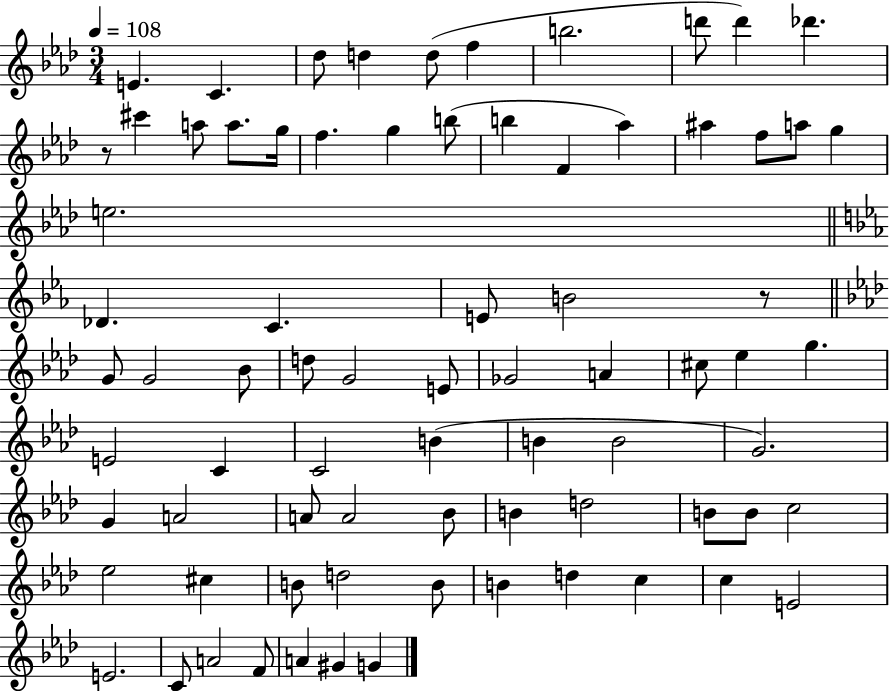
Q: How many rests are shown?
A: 2